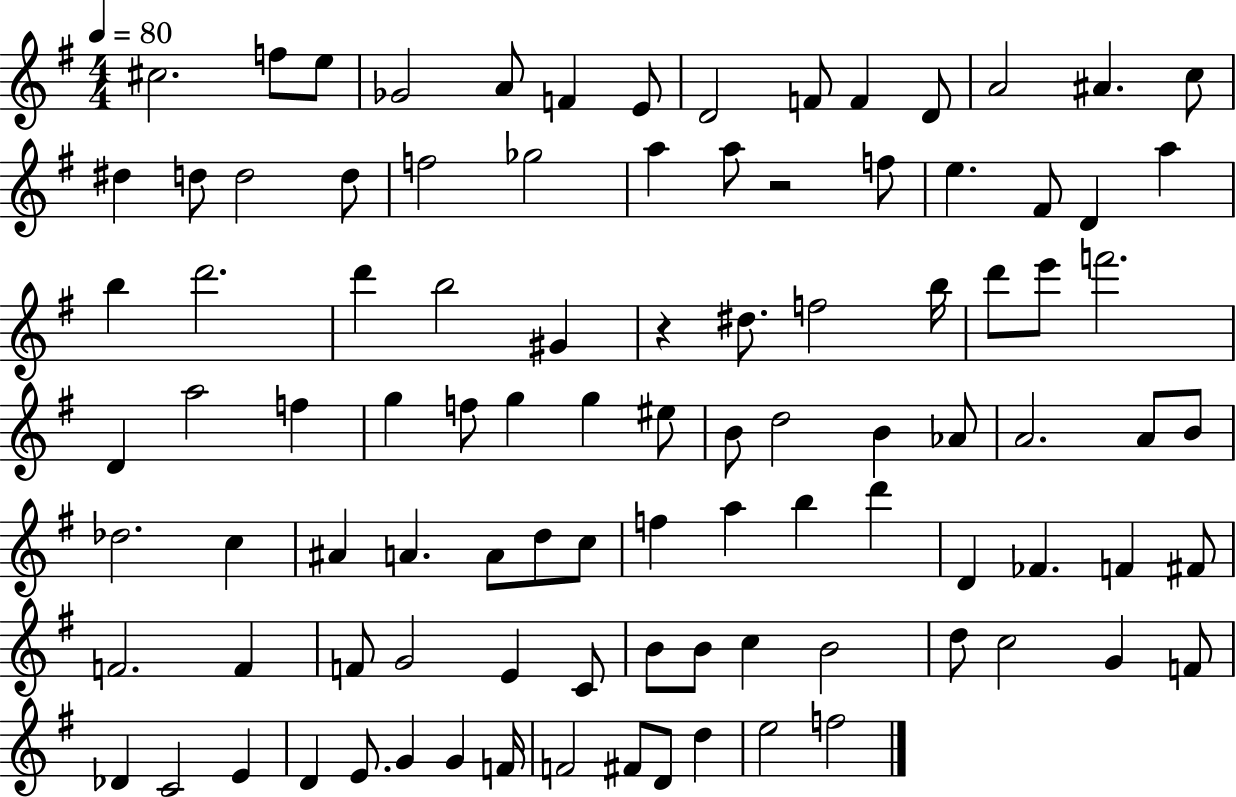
C#5/h. F5/e E5/e Gb4/h A4/e F4/q E4/e D4/h F4/e F4/q D4/e A4/h A#4/q. C5/e D#5/q D5/e D5/h D5/e F5/h Gb5/h A5/q A5/e R/h F5/e E5/q. F#4/e D4/q A5/q B5/q D6/h. D6/q B5/h G#4/q R/q D#5/e. F5/h B5/s D6/e E6/e F6/h. D4/q A5/h F5/q G5/q F5/e G5/q G5/q E#5/e B4/e D5/h B4/q Ab4/e A4/h. A4/e B4/e Db5/h. C5/q A#4/q A4/q. A4/e D5/e C5/e F5/q A5/q B5/q D6/q D4/q Fb4/q. F4/q F#4/e F4/h. F4/q F4/e G4/h E4/q C4/e B4/e B4/e C5/q B4/h D5/e C5/h G4/q F4/e Db4/q C4/h E4/q D4/q E4/e. G4/q G4/q F4/s F4/h F#4/e D4/e D5/q E5/h F5/h